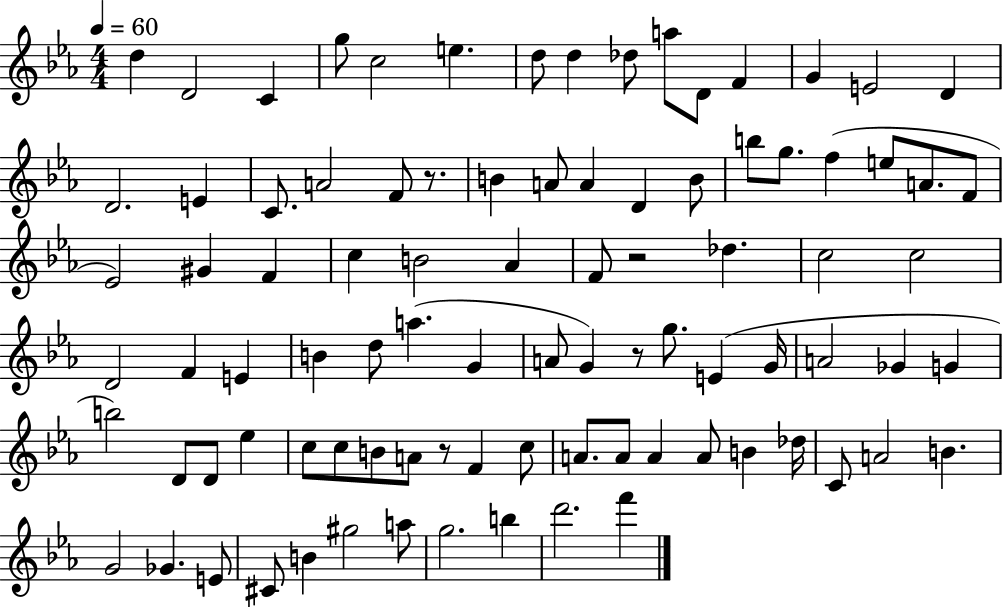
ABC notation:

X:1
T:
M:4/4
L:1/8
Q:1/4=60
K:Eb
d2 D4 C2 | g c4 =e3 | d d2 _d =a =D F2 | G2 =E4 D2 |
D6 =E2 | C3/2 =A4 F z3/2 | =B2 =A =A2 D2 =B | =b g3/2 (f2 =e =A3/2 F |
E4) ^G2 F2 | c2 =B4 A2 | F z4 _d3 | c4 c4 |
D4 F2 =E2 | =B2 d (=a3 G2 | =A G2) z g3/2 (=E2 G/2 | =A4 _G2 =G2 |
=b4) D D e2 | c c =B =A z F2 c | =A3/2 =A =A2 =A =B2 _d/2 | C =A4 =B3 |
G4 _G3 =E | ^C =B2 ^g4 =a | g6 =b2 | d'6 f'2 |]